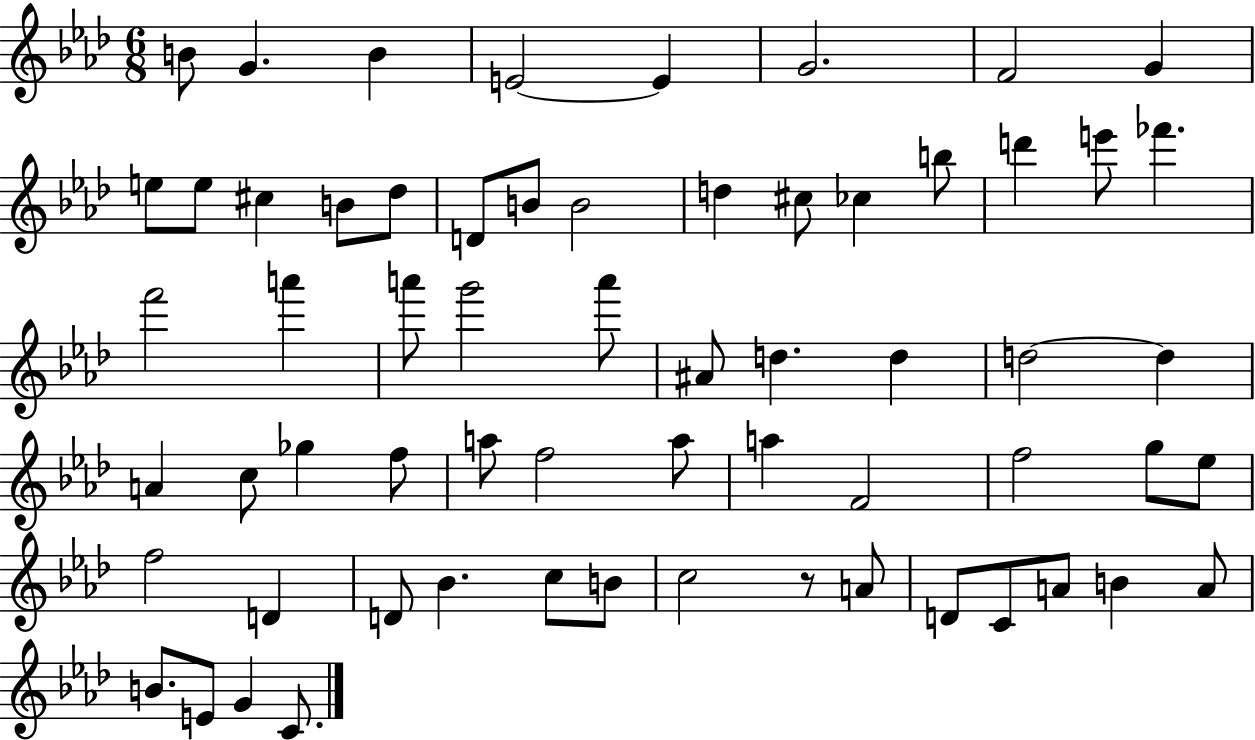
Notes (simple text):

B4/e G4/q. B4/q E4/h E4/q G4/h. F4/h G4/q E5/e E5/e C#5/q B4/e Db5/e D4/e B4/e B4/h D5/q C#5/e Cb5/q B5/e D6/q E6/e Fb6/q. F6/h A6/q A6/e G6/h A6/e A#4/e D5/q. D5/q D5/h D5/q A4/q C5/e Gb5/q F5/e A5/e F5/h A5/e A5/q F4/h F5/h G5/e Eb5/e F5/h D4/q D4/e Bb4/q. C5/e B4/e C5/h R/e A4/e D4/e C4/e A4/e B4/q A4/e B4/e. E4/e G4/q C4/e.